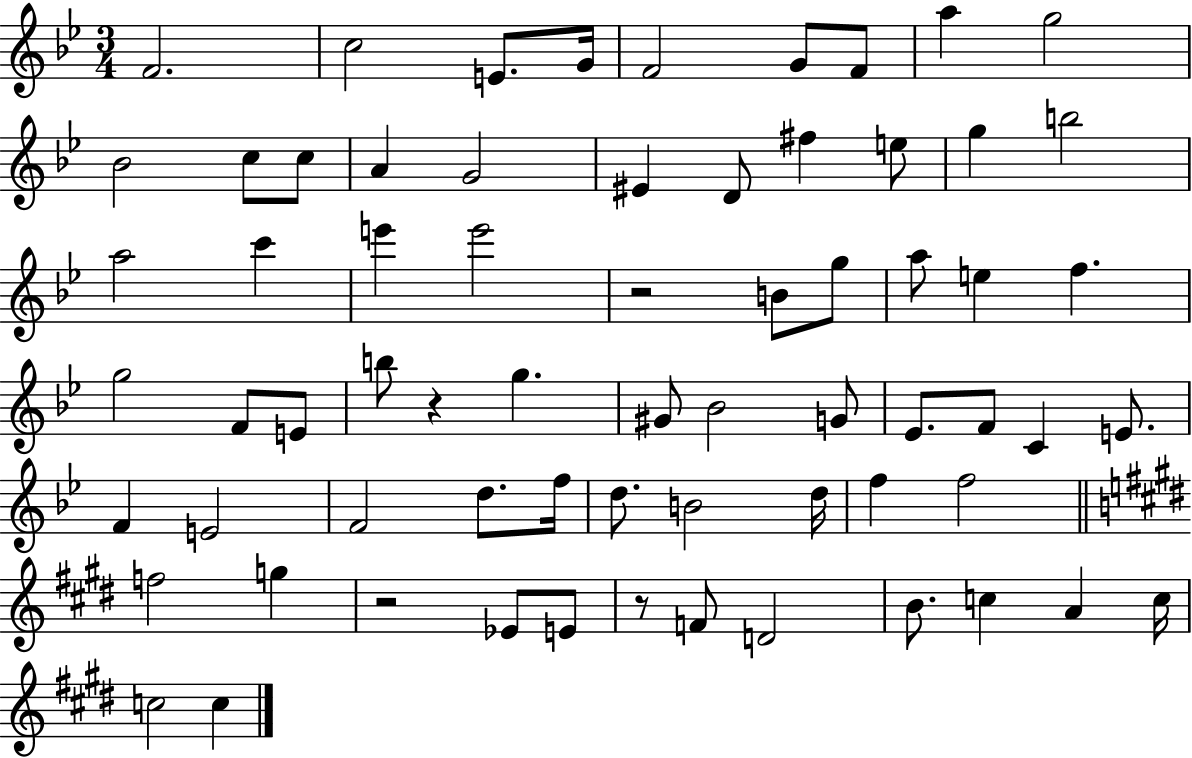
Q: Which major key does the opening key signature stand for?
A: Bb major